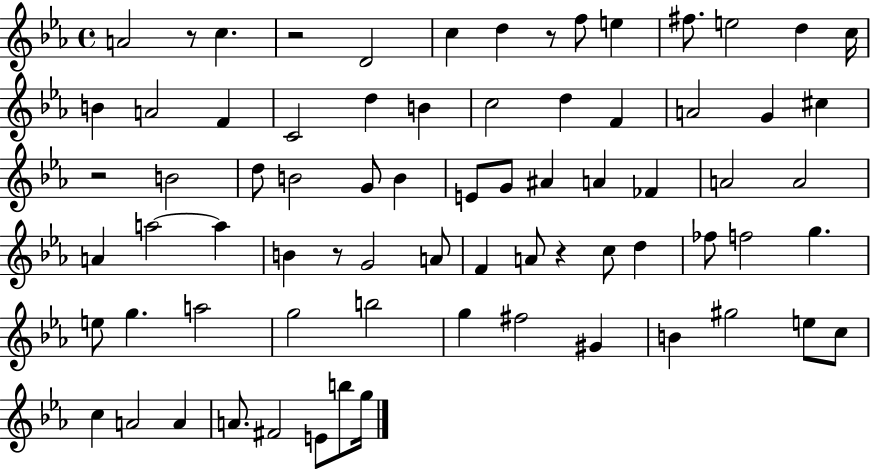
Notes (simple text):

A4/h R/e C5/q. R/h D4/h C5/q D5/q R/e F5/e E5/q F#5/e. E5/h D5/q C5/s B4/q A4/h F4/q C4/h D5/q B4/q C5/h D5/q F4/q A4/h G4/q C#5/q R/h B4/h D5/e B4/h G4/e B4/q E4/e G4/e A#4/q A4/q Fb4/q A4/h A4/h A4/q A5/h A5/q B4/q R/e G4/h A4/e F4/q A4/e R/q C5/e D5/q Fb5/e F5/h G5/q. E5/e G5/q. A5/h G5/h B5/h G5/q F#5/h G#4/q B4/q G#5/h E5/e C5/e C5/q A4/h A4/q A4/e. F#4/h E4/e B5/e G5/s